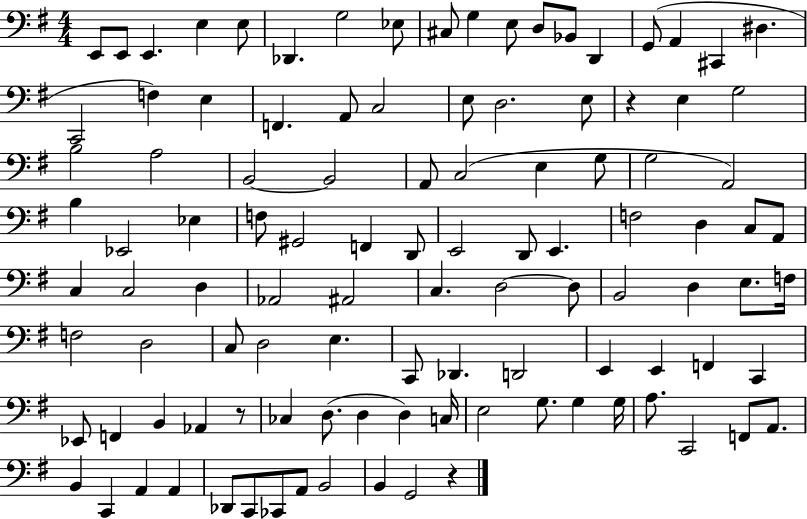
E2/e E2/e E2/q. E3/q E3/e Db2/q. G3/h Eb3/e C#3/e G3/q E3/e D3/e Bb2/e D2/q G2/e A2/q C#2/q D#3/q. C2/h F3/q E3/q F2/q. A2/e C3/h E3/e D3/h. E3/e R/q E3/q G3/h B3/h A3/h B2/h B2/h A2/e C3/h E3/q G3/e G3/h A2/h B3/q Eb2/h Eb3/q F3/e G#2/h F2/q D2/e E2/h D2/e E2/q. F3/h D3/q C3/e A2/e C3/q C3/h D3/q Ab2/h A#2/h C3/q. D3/h D3/e B2/h D3/q E3/e. F3/s F3/h D3/h C3/e D3/h E3/q. C2/e Db2/q. D2/h E2/q E2/q F2/q C2/q Eb2/e F2/q B2/q Ab2/q R/e Cb3/q D3/e. D3/q D3/q C3/s E3/h G3/e. G3/q G3/s A3/e. C2/h F2/e A2/e. B2/q C2/q A2/q A2/q Db2/e C2/e Cb2/e A2/e B2/h B2/q G2/h R/q